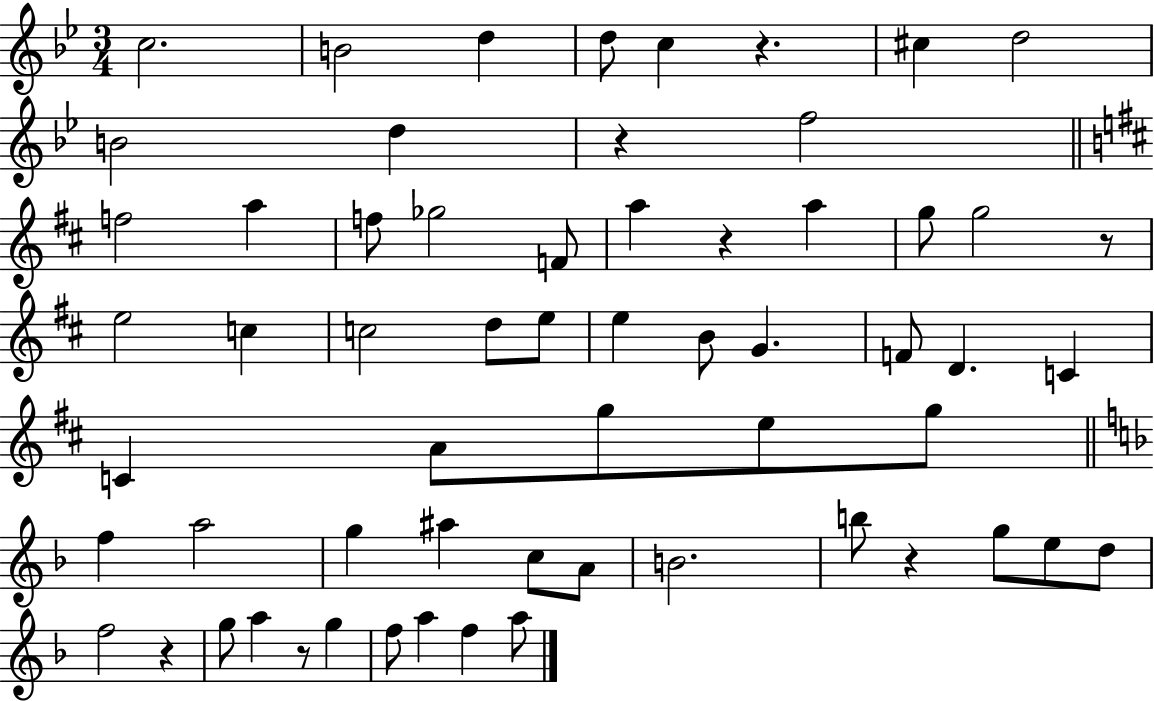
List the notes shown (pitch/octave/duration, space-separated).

C5/h. B4/h D5/q D5/e C5/q R/q. C#5/q D5/h B4/h D5/q R/q F5/h F5/h A5/q F5/e Gb5/h F4/e A5/q R/q A5/q G5/e G5/h R/e E5/h C5/q C5/h D5/e E5/e E5/q B4/e G4/q. F4/e D4/q. C4/q C4/q A4/e G5/e E5/e G5/e F5/q A5/h G5/q A#5/q C5/e A4/e B4/h. B5/e R/q G5/e E5/e D5/e F5/h R/q G5/e A5/q R/e G5/q F5/e A5/q F5/q A5/e